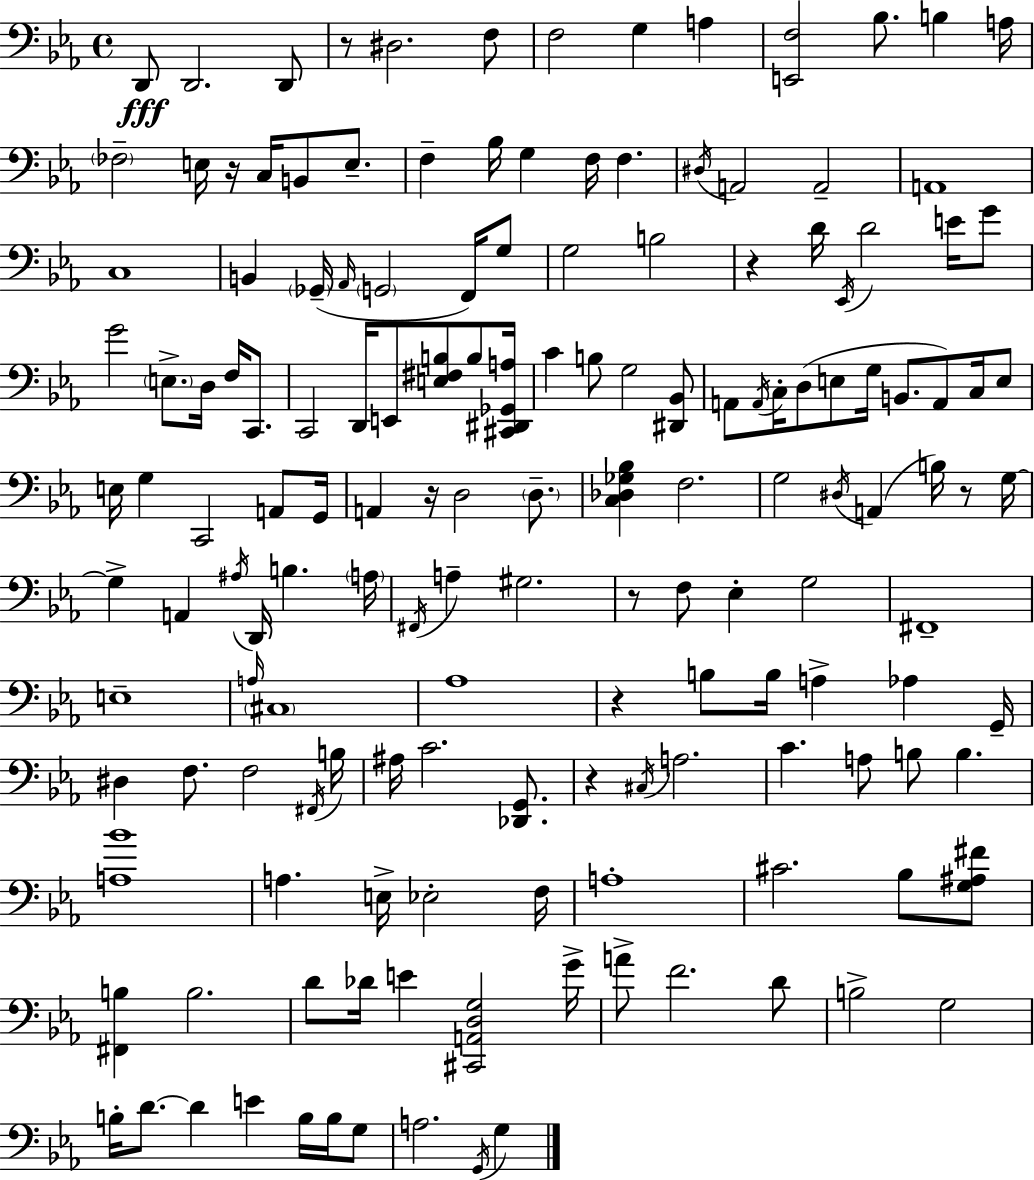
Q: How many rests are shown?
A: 8